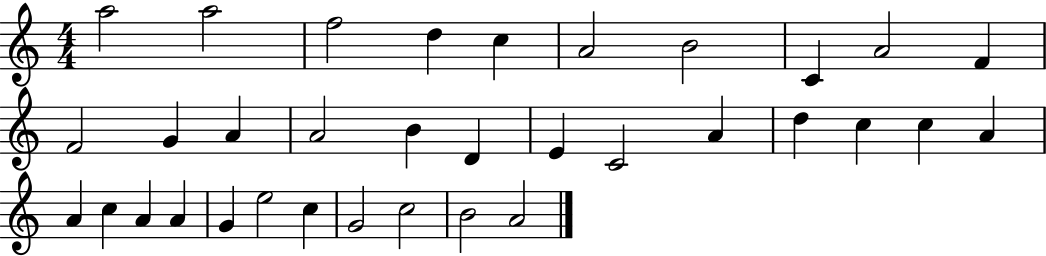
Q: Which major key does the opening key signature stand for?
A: C major